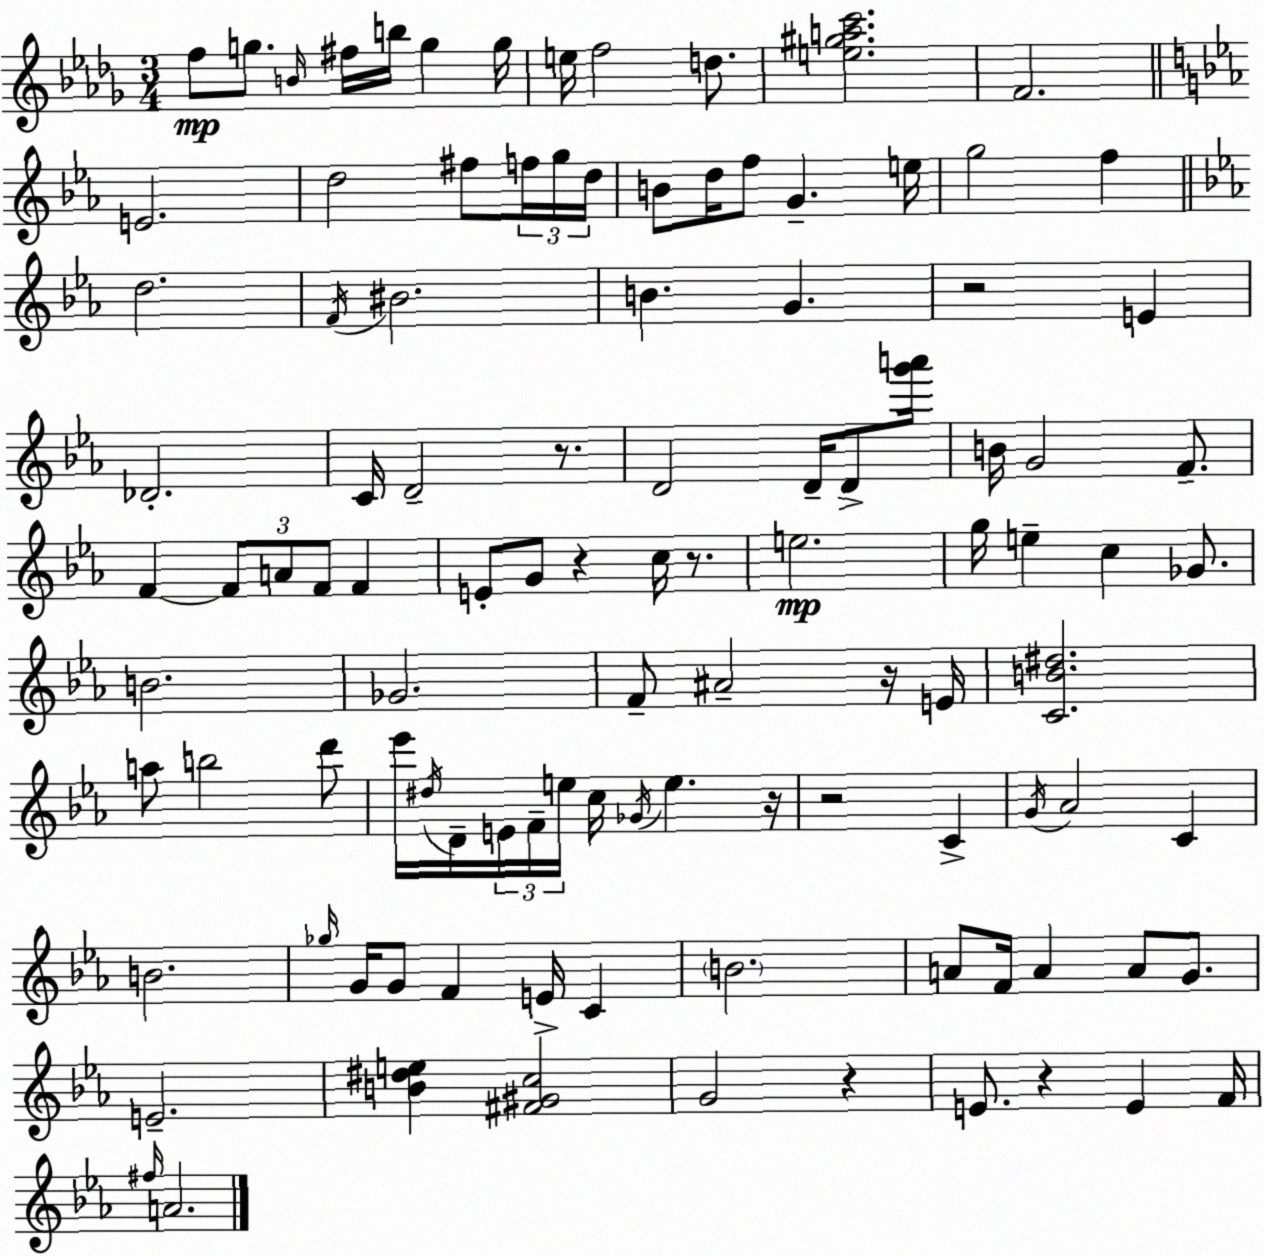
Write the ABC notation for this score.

X:1
T:
M:3/4
L:1/8
K:Bbm
!mp!f =g3/2 {=B/2} ^f/2 =b/2 =g2 =g/2 | =e/2 f4 =d3/2 | [=e^g=ac']6 | F6 ||
K:Cm
=E6 | d4 ^f (3=f/2 g/2 d/2 | =B d/2 f !tenuto!G3 =e/2 | g4 f2 ||
K:Eb
d6 | {/F/2} ^B6 | =B3 G3 | z4 =E2 |
._D6 | C/2 !tenuto!D4 z3/2 | D4 !tenuto!D/2 !accent!D [g'=a']/2 | =B/2 G4 !tenuto!F3/2 |
F2- (3F =A F F2 | .=E G z2 c/2 z3/2 | !mp!=e6 | g/2 !tenuto!=e2 c2 _G3/2 |
=B6 | _G6 | !tenuto!F !tenuto!^A4 z/2 =E/2 | [C=B^d]6 |
=a =b4 d' | e'/2 {/^d/2} !tenuto!=D/2 (3=E/2 !tenuto!F/2 =e/2 c/2 {/_G/2} =e3 z/2 | z4 !accent!C2 | {/G/2} A4 C2 |
=B6 | {_g/2} =G/2 =G F2 !accent!=E/2 C2 | =B6 | =A F/2 =A2 =A G3/2 |
!tenuto!=E6 | [=B^d=e]2 [^F^Gc]4 | G4 z2 | =E3/2 z2 =E2 F/2 |
{^f/2} =A6 |]